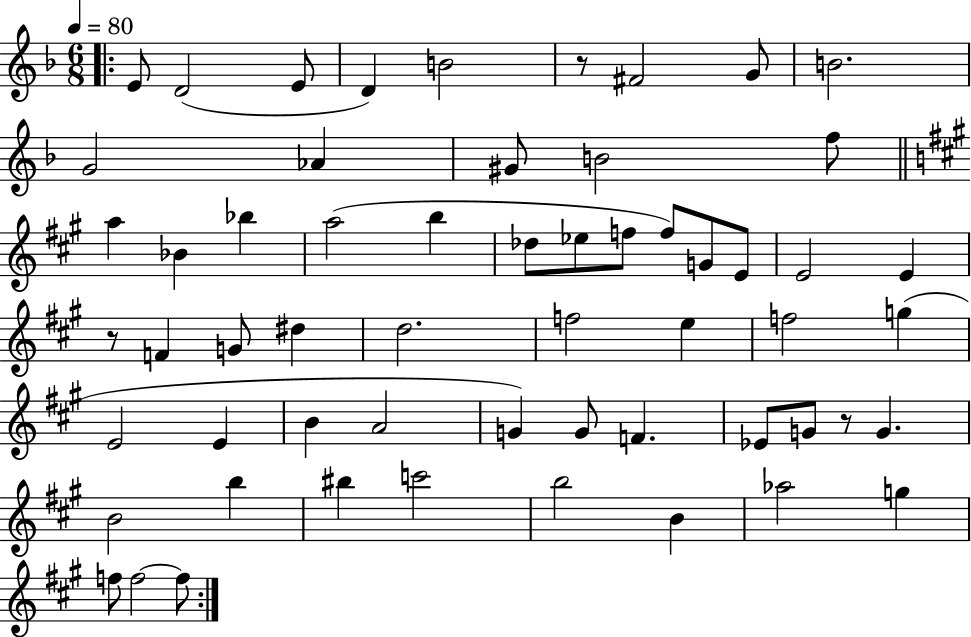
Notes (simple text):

E4/e D4/h E4/e D4/q B4/h R/e F#4/h G4/e B4/h. G4/h Ab4/q G#4/e B4/h F5/e A5/q Bb4/q Bb5/q A5/h B5/q Db5/e Eb5/e F5/e F5/e G4/e E4/e E4/h E4/q R/e F4/q G4/e D#5/q D5/h. F5/h E5/q F5/h G5/q E4/h E4/q B4/q A4/h G4/q G4/e F4/q. Eb4/e G4/e R/e G4/q. B4/h B5/q B#5/q C6/h B5/h B4/q Ab5/h G5/q F5/e F5/h F5/e